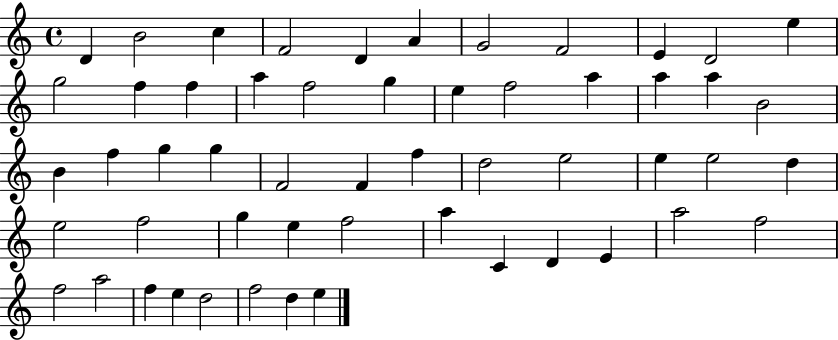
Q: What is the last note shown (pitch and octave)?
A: E5